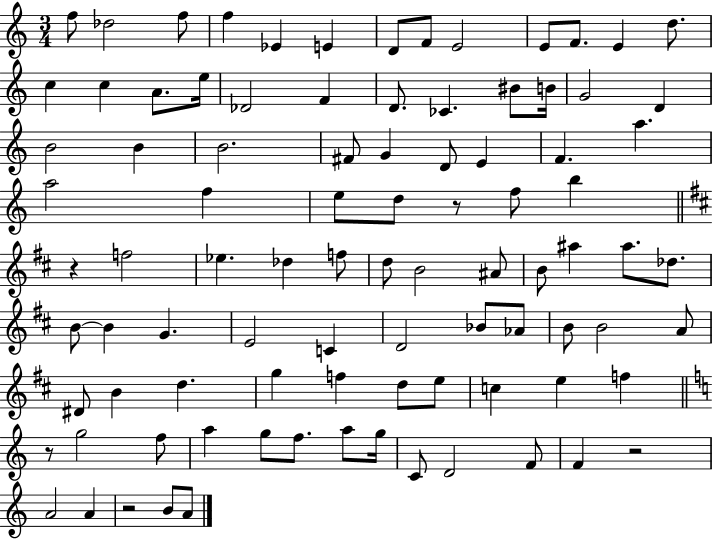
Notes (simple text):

F5/e Db5/h F5/e F5/q Eb4/q E4/q D4/e F4/e E4/h E4/e F4/e. E4/q D5/e. C5/q C5/q A4/e. E5/s Db4/h F4/q D4/e. Cb4/q. B#4/e B4/s G4/h D4/q B4/h B4/q B4/h. F#4/e G4/q D4/e E4/q F4/q. A5/q. A5/h F5/q E5/e D5/e R/e F5/e B5/q R/q F5/h Eb5/q. Db5/q F5/e D5/e B4/h A#4/e B4/e A#5/q A#5/e. Db5/e. B4/e B4/q G4/q. E4/h C4/q D4/h Bb4/e Ab4/e B4/e B4/h A4/e D#4/e B4/q D5/q. G5/q F5/q D5/e E5/e C5/q E5/q F5/q R/e G5/h F5/e A5/q G5/e F5/e. A5/e G5/s C4/e D4/h F4/e F4/q R/h A4/h A4/q R/h B4/e A4/e